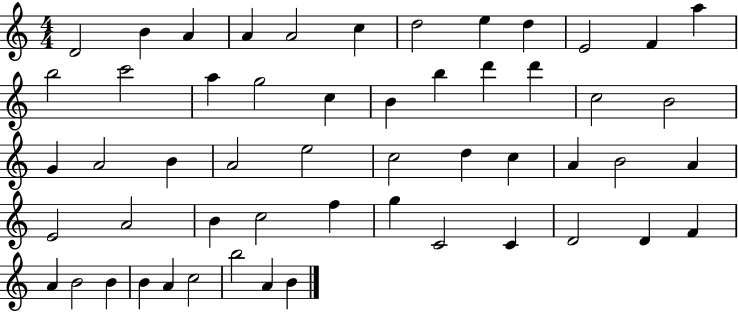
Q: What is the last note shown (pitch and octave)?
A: B4